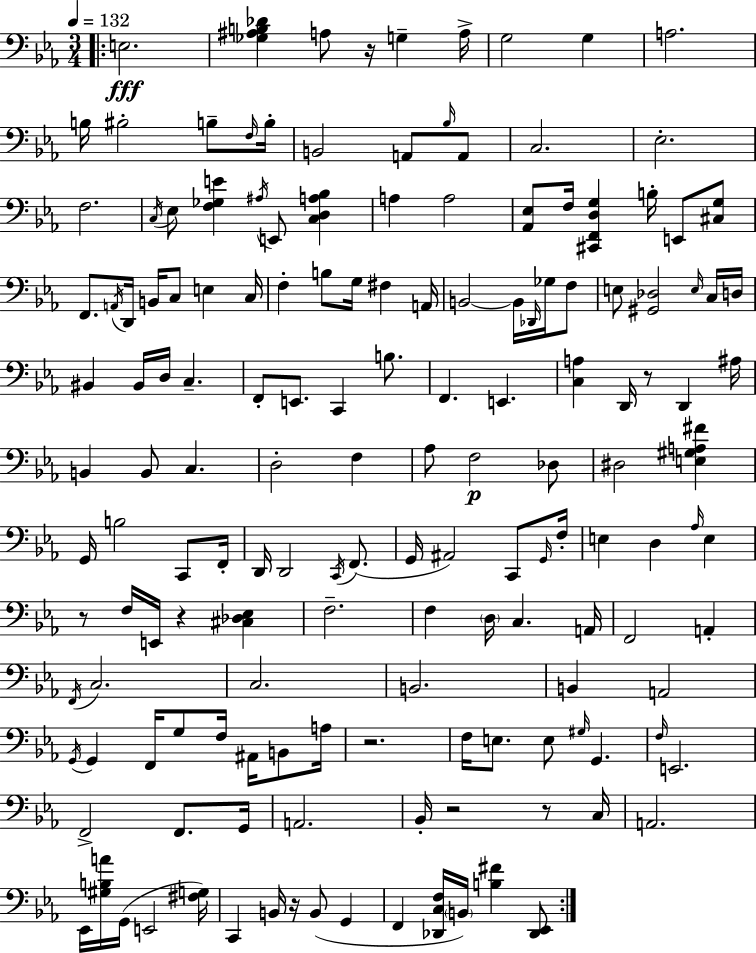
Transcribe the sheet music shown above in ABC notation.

X:1
T:
M:3/4
L:1/8
Q:1/4=132
K:Eb clef=bass
|: !fff!=E,6 | [_G,^A,=B,_D]2 =A, z/2 !tenuto!=G,2 !accent!=A,/2 | G,4 G,2 | =A,6 |
=B,/2 .^B,4 !tenuto!=B, {F,/2} .=B,/2 | =B,,4 =A,, {_B,/2} =A,, | C,6 | .E,6 |
F,6 | {/C,/2} E, [F,_G,=E]2 {/^A,/2} =E,, [C,D,=A,B,]2 | =A,2 =A,4 | [A,,E,] F,/2 [^C,,F,,D,G,]2 .=B,/2 =E,, [^C,G,] |
F,,3/2 {/=A,,/2} D,,/2 =B,,/2 C, =E,2 C,/2 | .F,2 =B, G,/2 ^F,2 =A,,/2 | =B,,4- =B,,/2 {_D,,/2} _G,/2 F, | =E, [^G,,_D,]4 {=E,/2} C,/2 =D,/2 |
^B,,2 ^B,,/2 D,/2 !tenuto!C,3 | .F,, =E,,3/2 C,,2 =B,3/2 | F,,3 =E,,3 | [C,=A,]2 D,,/2 z D,,2 ^A,/2 |
=B,,2 =B,, C,3 | .D,4 F,2 | A, !p!F,4 _D, | ^D,4 [=E,^G,=A,^F]2 |
G,,/2 =B,4 C,, .F,,/2 | D,,/2 D,,4 {/C,,/2} (F,,3/2 | G,,/2 ^A,,4) C,, {G,,/2} .F,/2 | =E,2 D,2 {A,/2} =E,2 |
z F,/2 =E,,/2 z2 [^C,_D,_E,]2 | !tenuto!F,6 | F,2 D,/2 C,3 =A,,/2 | F,,4 .=A,,2 |
{/F,,/2} C,6 | C,6 | =B,,6 | =B,,2 =A,,4 |
{/G,,/2} G,,2 F,,/2 G, F,/2 ^A,,/2 =B,, =A,/2 | z6 | F,/2 =E,3/2 =E, {^G,/2} =G,,3 | {F,/2} =E,,6 |
!accent!F,,4 F,,3/2 G,,/2 | =A,,6 | .B,,/2 z4 z C,/2 | =A,,6 |
E,,/2 [^G,=B,=A]/2 (=G,,/2 =E,,4 [^F,=G,]/2) | C,,2 =B,,/2 z/2 (=B,, G,,2 | F,,2 [_D,,C,F,]/2 =B,,/2) [=B,^F]2 [_D,,E,,] :|